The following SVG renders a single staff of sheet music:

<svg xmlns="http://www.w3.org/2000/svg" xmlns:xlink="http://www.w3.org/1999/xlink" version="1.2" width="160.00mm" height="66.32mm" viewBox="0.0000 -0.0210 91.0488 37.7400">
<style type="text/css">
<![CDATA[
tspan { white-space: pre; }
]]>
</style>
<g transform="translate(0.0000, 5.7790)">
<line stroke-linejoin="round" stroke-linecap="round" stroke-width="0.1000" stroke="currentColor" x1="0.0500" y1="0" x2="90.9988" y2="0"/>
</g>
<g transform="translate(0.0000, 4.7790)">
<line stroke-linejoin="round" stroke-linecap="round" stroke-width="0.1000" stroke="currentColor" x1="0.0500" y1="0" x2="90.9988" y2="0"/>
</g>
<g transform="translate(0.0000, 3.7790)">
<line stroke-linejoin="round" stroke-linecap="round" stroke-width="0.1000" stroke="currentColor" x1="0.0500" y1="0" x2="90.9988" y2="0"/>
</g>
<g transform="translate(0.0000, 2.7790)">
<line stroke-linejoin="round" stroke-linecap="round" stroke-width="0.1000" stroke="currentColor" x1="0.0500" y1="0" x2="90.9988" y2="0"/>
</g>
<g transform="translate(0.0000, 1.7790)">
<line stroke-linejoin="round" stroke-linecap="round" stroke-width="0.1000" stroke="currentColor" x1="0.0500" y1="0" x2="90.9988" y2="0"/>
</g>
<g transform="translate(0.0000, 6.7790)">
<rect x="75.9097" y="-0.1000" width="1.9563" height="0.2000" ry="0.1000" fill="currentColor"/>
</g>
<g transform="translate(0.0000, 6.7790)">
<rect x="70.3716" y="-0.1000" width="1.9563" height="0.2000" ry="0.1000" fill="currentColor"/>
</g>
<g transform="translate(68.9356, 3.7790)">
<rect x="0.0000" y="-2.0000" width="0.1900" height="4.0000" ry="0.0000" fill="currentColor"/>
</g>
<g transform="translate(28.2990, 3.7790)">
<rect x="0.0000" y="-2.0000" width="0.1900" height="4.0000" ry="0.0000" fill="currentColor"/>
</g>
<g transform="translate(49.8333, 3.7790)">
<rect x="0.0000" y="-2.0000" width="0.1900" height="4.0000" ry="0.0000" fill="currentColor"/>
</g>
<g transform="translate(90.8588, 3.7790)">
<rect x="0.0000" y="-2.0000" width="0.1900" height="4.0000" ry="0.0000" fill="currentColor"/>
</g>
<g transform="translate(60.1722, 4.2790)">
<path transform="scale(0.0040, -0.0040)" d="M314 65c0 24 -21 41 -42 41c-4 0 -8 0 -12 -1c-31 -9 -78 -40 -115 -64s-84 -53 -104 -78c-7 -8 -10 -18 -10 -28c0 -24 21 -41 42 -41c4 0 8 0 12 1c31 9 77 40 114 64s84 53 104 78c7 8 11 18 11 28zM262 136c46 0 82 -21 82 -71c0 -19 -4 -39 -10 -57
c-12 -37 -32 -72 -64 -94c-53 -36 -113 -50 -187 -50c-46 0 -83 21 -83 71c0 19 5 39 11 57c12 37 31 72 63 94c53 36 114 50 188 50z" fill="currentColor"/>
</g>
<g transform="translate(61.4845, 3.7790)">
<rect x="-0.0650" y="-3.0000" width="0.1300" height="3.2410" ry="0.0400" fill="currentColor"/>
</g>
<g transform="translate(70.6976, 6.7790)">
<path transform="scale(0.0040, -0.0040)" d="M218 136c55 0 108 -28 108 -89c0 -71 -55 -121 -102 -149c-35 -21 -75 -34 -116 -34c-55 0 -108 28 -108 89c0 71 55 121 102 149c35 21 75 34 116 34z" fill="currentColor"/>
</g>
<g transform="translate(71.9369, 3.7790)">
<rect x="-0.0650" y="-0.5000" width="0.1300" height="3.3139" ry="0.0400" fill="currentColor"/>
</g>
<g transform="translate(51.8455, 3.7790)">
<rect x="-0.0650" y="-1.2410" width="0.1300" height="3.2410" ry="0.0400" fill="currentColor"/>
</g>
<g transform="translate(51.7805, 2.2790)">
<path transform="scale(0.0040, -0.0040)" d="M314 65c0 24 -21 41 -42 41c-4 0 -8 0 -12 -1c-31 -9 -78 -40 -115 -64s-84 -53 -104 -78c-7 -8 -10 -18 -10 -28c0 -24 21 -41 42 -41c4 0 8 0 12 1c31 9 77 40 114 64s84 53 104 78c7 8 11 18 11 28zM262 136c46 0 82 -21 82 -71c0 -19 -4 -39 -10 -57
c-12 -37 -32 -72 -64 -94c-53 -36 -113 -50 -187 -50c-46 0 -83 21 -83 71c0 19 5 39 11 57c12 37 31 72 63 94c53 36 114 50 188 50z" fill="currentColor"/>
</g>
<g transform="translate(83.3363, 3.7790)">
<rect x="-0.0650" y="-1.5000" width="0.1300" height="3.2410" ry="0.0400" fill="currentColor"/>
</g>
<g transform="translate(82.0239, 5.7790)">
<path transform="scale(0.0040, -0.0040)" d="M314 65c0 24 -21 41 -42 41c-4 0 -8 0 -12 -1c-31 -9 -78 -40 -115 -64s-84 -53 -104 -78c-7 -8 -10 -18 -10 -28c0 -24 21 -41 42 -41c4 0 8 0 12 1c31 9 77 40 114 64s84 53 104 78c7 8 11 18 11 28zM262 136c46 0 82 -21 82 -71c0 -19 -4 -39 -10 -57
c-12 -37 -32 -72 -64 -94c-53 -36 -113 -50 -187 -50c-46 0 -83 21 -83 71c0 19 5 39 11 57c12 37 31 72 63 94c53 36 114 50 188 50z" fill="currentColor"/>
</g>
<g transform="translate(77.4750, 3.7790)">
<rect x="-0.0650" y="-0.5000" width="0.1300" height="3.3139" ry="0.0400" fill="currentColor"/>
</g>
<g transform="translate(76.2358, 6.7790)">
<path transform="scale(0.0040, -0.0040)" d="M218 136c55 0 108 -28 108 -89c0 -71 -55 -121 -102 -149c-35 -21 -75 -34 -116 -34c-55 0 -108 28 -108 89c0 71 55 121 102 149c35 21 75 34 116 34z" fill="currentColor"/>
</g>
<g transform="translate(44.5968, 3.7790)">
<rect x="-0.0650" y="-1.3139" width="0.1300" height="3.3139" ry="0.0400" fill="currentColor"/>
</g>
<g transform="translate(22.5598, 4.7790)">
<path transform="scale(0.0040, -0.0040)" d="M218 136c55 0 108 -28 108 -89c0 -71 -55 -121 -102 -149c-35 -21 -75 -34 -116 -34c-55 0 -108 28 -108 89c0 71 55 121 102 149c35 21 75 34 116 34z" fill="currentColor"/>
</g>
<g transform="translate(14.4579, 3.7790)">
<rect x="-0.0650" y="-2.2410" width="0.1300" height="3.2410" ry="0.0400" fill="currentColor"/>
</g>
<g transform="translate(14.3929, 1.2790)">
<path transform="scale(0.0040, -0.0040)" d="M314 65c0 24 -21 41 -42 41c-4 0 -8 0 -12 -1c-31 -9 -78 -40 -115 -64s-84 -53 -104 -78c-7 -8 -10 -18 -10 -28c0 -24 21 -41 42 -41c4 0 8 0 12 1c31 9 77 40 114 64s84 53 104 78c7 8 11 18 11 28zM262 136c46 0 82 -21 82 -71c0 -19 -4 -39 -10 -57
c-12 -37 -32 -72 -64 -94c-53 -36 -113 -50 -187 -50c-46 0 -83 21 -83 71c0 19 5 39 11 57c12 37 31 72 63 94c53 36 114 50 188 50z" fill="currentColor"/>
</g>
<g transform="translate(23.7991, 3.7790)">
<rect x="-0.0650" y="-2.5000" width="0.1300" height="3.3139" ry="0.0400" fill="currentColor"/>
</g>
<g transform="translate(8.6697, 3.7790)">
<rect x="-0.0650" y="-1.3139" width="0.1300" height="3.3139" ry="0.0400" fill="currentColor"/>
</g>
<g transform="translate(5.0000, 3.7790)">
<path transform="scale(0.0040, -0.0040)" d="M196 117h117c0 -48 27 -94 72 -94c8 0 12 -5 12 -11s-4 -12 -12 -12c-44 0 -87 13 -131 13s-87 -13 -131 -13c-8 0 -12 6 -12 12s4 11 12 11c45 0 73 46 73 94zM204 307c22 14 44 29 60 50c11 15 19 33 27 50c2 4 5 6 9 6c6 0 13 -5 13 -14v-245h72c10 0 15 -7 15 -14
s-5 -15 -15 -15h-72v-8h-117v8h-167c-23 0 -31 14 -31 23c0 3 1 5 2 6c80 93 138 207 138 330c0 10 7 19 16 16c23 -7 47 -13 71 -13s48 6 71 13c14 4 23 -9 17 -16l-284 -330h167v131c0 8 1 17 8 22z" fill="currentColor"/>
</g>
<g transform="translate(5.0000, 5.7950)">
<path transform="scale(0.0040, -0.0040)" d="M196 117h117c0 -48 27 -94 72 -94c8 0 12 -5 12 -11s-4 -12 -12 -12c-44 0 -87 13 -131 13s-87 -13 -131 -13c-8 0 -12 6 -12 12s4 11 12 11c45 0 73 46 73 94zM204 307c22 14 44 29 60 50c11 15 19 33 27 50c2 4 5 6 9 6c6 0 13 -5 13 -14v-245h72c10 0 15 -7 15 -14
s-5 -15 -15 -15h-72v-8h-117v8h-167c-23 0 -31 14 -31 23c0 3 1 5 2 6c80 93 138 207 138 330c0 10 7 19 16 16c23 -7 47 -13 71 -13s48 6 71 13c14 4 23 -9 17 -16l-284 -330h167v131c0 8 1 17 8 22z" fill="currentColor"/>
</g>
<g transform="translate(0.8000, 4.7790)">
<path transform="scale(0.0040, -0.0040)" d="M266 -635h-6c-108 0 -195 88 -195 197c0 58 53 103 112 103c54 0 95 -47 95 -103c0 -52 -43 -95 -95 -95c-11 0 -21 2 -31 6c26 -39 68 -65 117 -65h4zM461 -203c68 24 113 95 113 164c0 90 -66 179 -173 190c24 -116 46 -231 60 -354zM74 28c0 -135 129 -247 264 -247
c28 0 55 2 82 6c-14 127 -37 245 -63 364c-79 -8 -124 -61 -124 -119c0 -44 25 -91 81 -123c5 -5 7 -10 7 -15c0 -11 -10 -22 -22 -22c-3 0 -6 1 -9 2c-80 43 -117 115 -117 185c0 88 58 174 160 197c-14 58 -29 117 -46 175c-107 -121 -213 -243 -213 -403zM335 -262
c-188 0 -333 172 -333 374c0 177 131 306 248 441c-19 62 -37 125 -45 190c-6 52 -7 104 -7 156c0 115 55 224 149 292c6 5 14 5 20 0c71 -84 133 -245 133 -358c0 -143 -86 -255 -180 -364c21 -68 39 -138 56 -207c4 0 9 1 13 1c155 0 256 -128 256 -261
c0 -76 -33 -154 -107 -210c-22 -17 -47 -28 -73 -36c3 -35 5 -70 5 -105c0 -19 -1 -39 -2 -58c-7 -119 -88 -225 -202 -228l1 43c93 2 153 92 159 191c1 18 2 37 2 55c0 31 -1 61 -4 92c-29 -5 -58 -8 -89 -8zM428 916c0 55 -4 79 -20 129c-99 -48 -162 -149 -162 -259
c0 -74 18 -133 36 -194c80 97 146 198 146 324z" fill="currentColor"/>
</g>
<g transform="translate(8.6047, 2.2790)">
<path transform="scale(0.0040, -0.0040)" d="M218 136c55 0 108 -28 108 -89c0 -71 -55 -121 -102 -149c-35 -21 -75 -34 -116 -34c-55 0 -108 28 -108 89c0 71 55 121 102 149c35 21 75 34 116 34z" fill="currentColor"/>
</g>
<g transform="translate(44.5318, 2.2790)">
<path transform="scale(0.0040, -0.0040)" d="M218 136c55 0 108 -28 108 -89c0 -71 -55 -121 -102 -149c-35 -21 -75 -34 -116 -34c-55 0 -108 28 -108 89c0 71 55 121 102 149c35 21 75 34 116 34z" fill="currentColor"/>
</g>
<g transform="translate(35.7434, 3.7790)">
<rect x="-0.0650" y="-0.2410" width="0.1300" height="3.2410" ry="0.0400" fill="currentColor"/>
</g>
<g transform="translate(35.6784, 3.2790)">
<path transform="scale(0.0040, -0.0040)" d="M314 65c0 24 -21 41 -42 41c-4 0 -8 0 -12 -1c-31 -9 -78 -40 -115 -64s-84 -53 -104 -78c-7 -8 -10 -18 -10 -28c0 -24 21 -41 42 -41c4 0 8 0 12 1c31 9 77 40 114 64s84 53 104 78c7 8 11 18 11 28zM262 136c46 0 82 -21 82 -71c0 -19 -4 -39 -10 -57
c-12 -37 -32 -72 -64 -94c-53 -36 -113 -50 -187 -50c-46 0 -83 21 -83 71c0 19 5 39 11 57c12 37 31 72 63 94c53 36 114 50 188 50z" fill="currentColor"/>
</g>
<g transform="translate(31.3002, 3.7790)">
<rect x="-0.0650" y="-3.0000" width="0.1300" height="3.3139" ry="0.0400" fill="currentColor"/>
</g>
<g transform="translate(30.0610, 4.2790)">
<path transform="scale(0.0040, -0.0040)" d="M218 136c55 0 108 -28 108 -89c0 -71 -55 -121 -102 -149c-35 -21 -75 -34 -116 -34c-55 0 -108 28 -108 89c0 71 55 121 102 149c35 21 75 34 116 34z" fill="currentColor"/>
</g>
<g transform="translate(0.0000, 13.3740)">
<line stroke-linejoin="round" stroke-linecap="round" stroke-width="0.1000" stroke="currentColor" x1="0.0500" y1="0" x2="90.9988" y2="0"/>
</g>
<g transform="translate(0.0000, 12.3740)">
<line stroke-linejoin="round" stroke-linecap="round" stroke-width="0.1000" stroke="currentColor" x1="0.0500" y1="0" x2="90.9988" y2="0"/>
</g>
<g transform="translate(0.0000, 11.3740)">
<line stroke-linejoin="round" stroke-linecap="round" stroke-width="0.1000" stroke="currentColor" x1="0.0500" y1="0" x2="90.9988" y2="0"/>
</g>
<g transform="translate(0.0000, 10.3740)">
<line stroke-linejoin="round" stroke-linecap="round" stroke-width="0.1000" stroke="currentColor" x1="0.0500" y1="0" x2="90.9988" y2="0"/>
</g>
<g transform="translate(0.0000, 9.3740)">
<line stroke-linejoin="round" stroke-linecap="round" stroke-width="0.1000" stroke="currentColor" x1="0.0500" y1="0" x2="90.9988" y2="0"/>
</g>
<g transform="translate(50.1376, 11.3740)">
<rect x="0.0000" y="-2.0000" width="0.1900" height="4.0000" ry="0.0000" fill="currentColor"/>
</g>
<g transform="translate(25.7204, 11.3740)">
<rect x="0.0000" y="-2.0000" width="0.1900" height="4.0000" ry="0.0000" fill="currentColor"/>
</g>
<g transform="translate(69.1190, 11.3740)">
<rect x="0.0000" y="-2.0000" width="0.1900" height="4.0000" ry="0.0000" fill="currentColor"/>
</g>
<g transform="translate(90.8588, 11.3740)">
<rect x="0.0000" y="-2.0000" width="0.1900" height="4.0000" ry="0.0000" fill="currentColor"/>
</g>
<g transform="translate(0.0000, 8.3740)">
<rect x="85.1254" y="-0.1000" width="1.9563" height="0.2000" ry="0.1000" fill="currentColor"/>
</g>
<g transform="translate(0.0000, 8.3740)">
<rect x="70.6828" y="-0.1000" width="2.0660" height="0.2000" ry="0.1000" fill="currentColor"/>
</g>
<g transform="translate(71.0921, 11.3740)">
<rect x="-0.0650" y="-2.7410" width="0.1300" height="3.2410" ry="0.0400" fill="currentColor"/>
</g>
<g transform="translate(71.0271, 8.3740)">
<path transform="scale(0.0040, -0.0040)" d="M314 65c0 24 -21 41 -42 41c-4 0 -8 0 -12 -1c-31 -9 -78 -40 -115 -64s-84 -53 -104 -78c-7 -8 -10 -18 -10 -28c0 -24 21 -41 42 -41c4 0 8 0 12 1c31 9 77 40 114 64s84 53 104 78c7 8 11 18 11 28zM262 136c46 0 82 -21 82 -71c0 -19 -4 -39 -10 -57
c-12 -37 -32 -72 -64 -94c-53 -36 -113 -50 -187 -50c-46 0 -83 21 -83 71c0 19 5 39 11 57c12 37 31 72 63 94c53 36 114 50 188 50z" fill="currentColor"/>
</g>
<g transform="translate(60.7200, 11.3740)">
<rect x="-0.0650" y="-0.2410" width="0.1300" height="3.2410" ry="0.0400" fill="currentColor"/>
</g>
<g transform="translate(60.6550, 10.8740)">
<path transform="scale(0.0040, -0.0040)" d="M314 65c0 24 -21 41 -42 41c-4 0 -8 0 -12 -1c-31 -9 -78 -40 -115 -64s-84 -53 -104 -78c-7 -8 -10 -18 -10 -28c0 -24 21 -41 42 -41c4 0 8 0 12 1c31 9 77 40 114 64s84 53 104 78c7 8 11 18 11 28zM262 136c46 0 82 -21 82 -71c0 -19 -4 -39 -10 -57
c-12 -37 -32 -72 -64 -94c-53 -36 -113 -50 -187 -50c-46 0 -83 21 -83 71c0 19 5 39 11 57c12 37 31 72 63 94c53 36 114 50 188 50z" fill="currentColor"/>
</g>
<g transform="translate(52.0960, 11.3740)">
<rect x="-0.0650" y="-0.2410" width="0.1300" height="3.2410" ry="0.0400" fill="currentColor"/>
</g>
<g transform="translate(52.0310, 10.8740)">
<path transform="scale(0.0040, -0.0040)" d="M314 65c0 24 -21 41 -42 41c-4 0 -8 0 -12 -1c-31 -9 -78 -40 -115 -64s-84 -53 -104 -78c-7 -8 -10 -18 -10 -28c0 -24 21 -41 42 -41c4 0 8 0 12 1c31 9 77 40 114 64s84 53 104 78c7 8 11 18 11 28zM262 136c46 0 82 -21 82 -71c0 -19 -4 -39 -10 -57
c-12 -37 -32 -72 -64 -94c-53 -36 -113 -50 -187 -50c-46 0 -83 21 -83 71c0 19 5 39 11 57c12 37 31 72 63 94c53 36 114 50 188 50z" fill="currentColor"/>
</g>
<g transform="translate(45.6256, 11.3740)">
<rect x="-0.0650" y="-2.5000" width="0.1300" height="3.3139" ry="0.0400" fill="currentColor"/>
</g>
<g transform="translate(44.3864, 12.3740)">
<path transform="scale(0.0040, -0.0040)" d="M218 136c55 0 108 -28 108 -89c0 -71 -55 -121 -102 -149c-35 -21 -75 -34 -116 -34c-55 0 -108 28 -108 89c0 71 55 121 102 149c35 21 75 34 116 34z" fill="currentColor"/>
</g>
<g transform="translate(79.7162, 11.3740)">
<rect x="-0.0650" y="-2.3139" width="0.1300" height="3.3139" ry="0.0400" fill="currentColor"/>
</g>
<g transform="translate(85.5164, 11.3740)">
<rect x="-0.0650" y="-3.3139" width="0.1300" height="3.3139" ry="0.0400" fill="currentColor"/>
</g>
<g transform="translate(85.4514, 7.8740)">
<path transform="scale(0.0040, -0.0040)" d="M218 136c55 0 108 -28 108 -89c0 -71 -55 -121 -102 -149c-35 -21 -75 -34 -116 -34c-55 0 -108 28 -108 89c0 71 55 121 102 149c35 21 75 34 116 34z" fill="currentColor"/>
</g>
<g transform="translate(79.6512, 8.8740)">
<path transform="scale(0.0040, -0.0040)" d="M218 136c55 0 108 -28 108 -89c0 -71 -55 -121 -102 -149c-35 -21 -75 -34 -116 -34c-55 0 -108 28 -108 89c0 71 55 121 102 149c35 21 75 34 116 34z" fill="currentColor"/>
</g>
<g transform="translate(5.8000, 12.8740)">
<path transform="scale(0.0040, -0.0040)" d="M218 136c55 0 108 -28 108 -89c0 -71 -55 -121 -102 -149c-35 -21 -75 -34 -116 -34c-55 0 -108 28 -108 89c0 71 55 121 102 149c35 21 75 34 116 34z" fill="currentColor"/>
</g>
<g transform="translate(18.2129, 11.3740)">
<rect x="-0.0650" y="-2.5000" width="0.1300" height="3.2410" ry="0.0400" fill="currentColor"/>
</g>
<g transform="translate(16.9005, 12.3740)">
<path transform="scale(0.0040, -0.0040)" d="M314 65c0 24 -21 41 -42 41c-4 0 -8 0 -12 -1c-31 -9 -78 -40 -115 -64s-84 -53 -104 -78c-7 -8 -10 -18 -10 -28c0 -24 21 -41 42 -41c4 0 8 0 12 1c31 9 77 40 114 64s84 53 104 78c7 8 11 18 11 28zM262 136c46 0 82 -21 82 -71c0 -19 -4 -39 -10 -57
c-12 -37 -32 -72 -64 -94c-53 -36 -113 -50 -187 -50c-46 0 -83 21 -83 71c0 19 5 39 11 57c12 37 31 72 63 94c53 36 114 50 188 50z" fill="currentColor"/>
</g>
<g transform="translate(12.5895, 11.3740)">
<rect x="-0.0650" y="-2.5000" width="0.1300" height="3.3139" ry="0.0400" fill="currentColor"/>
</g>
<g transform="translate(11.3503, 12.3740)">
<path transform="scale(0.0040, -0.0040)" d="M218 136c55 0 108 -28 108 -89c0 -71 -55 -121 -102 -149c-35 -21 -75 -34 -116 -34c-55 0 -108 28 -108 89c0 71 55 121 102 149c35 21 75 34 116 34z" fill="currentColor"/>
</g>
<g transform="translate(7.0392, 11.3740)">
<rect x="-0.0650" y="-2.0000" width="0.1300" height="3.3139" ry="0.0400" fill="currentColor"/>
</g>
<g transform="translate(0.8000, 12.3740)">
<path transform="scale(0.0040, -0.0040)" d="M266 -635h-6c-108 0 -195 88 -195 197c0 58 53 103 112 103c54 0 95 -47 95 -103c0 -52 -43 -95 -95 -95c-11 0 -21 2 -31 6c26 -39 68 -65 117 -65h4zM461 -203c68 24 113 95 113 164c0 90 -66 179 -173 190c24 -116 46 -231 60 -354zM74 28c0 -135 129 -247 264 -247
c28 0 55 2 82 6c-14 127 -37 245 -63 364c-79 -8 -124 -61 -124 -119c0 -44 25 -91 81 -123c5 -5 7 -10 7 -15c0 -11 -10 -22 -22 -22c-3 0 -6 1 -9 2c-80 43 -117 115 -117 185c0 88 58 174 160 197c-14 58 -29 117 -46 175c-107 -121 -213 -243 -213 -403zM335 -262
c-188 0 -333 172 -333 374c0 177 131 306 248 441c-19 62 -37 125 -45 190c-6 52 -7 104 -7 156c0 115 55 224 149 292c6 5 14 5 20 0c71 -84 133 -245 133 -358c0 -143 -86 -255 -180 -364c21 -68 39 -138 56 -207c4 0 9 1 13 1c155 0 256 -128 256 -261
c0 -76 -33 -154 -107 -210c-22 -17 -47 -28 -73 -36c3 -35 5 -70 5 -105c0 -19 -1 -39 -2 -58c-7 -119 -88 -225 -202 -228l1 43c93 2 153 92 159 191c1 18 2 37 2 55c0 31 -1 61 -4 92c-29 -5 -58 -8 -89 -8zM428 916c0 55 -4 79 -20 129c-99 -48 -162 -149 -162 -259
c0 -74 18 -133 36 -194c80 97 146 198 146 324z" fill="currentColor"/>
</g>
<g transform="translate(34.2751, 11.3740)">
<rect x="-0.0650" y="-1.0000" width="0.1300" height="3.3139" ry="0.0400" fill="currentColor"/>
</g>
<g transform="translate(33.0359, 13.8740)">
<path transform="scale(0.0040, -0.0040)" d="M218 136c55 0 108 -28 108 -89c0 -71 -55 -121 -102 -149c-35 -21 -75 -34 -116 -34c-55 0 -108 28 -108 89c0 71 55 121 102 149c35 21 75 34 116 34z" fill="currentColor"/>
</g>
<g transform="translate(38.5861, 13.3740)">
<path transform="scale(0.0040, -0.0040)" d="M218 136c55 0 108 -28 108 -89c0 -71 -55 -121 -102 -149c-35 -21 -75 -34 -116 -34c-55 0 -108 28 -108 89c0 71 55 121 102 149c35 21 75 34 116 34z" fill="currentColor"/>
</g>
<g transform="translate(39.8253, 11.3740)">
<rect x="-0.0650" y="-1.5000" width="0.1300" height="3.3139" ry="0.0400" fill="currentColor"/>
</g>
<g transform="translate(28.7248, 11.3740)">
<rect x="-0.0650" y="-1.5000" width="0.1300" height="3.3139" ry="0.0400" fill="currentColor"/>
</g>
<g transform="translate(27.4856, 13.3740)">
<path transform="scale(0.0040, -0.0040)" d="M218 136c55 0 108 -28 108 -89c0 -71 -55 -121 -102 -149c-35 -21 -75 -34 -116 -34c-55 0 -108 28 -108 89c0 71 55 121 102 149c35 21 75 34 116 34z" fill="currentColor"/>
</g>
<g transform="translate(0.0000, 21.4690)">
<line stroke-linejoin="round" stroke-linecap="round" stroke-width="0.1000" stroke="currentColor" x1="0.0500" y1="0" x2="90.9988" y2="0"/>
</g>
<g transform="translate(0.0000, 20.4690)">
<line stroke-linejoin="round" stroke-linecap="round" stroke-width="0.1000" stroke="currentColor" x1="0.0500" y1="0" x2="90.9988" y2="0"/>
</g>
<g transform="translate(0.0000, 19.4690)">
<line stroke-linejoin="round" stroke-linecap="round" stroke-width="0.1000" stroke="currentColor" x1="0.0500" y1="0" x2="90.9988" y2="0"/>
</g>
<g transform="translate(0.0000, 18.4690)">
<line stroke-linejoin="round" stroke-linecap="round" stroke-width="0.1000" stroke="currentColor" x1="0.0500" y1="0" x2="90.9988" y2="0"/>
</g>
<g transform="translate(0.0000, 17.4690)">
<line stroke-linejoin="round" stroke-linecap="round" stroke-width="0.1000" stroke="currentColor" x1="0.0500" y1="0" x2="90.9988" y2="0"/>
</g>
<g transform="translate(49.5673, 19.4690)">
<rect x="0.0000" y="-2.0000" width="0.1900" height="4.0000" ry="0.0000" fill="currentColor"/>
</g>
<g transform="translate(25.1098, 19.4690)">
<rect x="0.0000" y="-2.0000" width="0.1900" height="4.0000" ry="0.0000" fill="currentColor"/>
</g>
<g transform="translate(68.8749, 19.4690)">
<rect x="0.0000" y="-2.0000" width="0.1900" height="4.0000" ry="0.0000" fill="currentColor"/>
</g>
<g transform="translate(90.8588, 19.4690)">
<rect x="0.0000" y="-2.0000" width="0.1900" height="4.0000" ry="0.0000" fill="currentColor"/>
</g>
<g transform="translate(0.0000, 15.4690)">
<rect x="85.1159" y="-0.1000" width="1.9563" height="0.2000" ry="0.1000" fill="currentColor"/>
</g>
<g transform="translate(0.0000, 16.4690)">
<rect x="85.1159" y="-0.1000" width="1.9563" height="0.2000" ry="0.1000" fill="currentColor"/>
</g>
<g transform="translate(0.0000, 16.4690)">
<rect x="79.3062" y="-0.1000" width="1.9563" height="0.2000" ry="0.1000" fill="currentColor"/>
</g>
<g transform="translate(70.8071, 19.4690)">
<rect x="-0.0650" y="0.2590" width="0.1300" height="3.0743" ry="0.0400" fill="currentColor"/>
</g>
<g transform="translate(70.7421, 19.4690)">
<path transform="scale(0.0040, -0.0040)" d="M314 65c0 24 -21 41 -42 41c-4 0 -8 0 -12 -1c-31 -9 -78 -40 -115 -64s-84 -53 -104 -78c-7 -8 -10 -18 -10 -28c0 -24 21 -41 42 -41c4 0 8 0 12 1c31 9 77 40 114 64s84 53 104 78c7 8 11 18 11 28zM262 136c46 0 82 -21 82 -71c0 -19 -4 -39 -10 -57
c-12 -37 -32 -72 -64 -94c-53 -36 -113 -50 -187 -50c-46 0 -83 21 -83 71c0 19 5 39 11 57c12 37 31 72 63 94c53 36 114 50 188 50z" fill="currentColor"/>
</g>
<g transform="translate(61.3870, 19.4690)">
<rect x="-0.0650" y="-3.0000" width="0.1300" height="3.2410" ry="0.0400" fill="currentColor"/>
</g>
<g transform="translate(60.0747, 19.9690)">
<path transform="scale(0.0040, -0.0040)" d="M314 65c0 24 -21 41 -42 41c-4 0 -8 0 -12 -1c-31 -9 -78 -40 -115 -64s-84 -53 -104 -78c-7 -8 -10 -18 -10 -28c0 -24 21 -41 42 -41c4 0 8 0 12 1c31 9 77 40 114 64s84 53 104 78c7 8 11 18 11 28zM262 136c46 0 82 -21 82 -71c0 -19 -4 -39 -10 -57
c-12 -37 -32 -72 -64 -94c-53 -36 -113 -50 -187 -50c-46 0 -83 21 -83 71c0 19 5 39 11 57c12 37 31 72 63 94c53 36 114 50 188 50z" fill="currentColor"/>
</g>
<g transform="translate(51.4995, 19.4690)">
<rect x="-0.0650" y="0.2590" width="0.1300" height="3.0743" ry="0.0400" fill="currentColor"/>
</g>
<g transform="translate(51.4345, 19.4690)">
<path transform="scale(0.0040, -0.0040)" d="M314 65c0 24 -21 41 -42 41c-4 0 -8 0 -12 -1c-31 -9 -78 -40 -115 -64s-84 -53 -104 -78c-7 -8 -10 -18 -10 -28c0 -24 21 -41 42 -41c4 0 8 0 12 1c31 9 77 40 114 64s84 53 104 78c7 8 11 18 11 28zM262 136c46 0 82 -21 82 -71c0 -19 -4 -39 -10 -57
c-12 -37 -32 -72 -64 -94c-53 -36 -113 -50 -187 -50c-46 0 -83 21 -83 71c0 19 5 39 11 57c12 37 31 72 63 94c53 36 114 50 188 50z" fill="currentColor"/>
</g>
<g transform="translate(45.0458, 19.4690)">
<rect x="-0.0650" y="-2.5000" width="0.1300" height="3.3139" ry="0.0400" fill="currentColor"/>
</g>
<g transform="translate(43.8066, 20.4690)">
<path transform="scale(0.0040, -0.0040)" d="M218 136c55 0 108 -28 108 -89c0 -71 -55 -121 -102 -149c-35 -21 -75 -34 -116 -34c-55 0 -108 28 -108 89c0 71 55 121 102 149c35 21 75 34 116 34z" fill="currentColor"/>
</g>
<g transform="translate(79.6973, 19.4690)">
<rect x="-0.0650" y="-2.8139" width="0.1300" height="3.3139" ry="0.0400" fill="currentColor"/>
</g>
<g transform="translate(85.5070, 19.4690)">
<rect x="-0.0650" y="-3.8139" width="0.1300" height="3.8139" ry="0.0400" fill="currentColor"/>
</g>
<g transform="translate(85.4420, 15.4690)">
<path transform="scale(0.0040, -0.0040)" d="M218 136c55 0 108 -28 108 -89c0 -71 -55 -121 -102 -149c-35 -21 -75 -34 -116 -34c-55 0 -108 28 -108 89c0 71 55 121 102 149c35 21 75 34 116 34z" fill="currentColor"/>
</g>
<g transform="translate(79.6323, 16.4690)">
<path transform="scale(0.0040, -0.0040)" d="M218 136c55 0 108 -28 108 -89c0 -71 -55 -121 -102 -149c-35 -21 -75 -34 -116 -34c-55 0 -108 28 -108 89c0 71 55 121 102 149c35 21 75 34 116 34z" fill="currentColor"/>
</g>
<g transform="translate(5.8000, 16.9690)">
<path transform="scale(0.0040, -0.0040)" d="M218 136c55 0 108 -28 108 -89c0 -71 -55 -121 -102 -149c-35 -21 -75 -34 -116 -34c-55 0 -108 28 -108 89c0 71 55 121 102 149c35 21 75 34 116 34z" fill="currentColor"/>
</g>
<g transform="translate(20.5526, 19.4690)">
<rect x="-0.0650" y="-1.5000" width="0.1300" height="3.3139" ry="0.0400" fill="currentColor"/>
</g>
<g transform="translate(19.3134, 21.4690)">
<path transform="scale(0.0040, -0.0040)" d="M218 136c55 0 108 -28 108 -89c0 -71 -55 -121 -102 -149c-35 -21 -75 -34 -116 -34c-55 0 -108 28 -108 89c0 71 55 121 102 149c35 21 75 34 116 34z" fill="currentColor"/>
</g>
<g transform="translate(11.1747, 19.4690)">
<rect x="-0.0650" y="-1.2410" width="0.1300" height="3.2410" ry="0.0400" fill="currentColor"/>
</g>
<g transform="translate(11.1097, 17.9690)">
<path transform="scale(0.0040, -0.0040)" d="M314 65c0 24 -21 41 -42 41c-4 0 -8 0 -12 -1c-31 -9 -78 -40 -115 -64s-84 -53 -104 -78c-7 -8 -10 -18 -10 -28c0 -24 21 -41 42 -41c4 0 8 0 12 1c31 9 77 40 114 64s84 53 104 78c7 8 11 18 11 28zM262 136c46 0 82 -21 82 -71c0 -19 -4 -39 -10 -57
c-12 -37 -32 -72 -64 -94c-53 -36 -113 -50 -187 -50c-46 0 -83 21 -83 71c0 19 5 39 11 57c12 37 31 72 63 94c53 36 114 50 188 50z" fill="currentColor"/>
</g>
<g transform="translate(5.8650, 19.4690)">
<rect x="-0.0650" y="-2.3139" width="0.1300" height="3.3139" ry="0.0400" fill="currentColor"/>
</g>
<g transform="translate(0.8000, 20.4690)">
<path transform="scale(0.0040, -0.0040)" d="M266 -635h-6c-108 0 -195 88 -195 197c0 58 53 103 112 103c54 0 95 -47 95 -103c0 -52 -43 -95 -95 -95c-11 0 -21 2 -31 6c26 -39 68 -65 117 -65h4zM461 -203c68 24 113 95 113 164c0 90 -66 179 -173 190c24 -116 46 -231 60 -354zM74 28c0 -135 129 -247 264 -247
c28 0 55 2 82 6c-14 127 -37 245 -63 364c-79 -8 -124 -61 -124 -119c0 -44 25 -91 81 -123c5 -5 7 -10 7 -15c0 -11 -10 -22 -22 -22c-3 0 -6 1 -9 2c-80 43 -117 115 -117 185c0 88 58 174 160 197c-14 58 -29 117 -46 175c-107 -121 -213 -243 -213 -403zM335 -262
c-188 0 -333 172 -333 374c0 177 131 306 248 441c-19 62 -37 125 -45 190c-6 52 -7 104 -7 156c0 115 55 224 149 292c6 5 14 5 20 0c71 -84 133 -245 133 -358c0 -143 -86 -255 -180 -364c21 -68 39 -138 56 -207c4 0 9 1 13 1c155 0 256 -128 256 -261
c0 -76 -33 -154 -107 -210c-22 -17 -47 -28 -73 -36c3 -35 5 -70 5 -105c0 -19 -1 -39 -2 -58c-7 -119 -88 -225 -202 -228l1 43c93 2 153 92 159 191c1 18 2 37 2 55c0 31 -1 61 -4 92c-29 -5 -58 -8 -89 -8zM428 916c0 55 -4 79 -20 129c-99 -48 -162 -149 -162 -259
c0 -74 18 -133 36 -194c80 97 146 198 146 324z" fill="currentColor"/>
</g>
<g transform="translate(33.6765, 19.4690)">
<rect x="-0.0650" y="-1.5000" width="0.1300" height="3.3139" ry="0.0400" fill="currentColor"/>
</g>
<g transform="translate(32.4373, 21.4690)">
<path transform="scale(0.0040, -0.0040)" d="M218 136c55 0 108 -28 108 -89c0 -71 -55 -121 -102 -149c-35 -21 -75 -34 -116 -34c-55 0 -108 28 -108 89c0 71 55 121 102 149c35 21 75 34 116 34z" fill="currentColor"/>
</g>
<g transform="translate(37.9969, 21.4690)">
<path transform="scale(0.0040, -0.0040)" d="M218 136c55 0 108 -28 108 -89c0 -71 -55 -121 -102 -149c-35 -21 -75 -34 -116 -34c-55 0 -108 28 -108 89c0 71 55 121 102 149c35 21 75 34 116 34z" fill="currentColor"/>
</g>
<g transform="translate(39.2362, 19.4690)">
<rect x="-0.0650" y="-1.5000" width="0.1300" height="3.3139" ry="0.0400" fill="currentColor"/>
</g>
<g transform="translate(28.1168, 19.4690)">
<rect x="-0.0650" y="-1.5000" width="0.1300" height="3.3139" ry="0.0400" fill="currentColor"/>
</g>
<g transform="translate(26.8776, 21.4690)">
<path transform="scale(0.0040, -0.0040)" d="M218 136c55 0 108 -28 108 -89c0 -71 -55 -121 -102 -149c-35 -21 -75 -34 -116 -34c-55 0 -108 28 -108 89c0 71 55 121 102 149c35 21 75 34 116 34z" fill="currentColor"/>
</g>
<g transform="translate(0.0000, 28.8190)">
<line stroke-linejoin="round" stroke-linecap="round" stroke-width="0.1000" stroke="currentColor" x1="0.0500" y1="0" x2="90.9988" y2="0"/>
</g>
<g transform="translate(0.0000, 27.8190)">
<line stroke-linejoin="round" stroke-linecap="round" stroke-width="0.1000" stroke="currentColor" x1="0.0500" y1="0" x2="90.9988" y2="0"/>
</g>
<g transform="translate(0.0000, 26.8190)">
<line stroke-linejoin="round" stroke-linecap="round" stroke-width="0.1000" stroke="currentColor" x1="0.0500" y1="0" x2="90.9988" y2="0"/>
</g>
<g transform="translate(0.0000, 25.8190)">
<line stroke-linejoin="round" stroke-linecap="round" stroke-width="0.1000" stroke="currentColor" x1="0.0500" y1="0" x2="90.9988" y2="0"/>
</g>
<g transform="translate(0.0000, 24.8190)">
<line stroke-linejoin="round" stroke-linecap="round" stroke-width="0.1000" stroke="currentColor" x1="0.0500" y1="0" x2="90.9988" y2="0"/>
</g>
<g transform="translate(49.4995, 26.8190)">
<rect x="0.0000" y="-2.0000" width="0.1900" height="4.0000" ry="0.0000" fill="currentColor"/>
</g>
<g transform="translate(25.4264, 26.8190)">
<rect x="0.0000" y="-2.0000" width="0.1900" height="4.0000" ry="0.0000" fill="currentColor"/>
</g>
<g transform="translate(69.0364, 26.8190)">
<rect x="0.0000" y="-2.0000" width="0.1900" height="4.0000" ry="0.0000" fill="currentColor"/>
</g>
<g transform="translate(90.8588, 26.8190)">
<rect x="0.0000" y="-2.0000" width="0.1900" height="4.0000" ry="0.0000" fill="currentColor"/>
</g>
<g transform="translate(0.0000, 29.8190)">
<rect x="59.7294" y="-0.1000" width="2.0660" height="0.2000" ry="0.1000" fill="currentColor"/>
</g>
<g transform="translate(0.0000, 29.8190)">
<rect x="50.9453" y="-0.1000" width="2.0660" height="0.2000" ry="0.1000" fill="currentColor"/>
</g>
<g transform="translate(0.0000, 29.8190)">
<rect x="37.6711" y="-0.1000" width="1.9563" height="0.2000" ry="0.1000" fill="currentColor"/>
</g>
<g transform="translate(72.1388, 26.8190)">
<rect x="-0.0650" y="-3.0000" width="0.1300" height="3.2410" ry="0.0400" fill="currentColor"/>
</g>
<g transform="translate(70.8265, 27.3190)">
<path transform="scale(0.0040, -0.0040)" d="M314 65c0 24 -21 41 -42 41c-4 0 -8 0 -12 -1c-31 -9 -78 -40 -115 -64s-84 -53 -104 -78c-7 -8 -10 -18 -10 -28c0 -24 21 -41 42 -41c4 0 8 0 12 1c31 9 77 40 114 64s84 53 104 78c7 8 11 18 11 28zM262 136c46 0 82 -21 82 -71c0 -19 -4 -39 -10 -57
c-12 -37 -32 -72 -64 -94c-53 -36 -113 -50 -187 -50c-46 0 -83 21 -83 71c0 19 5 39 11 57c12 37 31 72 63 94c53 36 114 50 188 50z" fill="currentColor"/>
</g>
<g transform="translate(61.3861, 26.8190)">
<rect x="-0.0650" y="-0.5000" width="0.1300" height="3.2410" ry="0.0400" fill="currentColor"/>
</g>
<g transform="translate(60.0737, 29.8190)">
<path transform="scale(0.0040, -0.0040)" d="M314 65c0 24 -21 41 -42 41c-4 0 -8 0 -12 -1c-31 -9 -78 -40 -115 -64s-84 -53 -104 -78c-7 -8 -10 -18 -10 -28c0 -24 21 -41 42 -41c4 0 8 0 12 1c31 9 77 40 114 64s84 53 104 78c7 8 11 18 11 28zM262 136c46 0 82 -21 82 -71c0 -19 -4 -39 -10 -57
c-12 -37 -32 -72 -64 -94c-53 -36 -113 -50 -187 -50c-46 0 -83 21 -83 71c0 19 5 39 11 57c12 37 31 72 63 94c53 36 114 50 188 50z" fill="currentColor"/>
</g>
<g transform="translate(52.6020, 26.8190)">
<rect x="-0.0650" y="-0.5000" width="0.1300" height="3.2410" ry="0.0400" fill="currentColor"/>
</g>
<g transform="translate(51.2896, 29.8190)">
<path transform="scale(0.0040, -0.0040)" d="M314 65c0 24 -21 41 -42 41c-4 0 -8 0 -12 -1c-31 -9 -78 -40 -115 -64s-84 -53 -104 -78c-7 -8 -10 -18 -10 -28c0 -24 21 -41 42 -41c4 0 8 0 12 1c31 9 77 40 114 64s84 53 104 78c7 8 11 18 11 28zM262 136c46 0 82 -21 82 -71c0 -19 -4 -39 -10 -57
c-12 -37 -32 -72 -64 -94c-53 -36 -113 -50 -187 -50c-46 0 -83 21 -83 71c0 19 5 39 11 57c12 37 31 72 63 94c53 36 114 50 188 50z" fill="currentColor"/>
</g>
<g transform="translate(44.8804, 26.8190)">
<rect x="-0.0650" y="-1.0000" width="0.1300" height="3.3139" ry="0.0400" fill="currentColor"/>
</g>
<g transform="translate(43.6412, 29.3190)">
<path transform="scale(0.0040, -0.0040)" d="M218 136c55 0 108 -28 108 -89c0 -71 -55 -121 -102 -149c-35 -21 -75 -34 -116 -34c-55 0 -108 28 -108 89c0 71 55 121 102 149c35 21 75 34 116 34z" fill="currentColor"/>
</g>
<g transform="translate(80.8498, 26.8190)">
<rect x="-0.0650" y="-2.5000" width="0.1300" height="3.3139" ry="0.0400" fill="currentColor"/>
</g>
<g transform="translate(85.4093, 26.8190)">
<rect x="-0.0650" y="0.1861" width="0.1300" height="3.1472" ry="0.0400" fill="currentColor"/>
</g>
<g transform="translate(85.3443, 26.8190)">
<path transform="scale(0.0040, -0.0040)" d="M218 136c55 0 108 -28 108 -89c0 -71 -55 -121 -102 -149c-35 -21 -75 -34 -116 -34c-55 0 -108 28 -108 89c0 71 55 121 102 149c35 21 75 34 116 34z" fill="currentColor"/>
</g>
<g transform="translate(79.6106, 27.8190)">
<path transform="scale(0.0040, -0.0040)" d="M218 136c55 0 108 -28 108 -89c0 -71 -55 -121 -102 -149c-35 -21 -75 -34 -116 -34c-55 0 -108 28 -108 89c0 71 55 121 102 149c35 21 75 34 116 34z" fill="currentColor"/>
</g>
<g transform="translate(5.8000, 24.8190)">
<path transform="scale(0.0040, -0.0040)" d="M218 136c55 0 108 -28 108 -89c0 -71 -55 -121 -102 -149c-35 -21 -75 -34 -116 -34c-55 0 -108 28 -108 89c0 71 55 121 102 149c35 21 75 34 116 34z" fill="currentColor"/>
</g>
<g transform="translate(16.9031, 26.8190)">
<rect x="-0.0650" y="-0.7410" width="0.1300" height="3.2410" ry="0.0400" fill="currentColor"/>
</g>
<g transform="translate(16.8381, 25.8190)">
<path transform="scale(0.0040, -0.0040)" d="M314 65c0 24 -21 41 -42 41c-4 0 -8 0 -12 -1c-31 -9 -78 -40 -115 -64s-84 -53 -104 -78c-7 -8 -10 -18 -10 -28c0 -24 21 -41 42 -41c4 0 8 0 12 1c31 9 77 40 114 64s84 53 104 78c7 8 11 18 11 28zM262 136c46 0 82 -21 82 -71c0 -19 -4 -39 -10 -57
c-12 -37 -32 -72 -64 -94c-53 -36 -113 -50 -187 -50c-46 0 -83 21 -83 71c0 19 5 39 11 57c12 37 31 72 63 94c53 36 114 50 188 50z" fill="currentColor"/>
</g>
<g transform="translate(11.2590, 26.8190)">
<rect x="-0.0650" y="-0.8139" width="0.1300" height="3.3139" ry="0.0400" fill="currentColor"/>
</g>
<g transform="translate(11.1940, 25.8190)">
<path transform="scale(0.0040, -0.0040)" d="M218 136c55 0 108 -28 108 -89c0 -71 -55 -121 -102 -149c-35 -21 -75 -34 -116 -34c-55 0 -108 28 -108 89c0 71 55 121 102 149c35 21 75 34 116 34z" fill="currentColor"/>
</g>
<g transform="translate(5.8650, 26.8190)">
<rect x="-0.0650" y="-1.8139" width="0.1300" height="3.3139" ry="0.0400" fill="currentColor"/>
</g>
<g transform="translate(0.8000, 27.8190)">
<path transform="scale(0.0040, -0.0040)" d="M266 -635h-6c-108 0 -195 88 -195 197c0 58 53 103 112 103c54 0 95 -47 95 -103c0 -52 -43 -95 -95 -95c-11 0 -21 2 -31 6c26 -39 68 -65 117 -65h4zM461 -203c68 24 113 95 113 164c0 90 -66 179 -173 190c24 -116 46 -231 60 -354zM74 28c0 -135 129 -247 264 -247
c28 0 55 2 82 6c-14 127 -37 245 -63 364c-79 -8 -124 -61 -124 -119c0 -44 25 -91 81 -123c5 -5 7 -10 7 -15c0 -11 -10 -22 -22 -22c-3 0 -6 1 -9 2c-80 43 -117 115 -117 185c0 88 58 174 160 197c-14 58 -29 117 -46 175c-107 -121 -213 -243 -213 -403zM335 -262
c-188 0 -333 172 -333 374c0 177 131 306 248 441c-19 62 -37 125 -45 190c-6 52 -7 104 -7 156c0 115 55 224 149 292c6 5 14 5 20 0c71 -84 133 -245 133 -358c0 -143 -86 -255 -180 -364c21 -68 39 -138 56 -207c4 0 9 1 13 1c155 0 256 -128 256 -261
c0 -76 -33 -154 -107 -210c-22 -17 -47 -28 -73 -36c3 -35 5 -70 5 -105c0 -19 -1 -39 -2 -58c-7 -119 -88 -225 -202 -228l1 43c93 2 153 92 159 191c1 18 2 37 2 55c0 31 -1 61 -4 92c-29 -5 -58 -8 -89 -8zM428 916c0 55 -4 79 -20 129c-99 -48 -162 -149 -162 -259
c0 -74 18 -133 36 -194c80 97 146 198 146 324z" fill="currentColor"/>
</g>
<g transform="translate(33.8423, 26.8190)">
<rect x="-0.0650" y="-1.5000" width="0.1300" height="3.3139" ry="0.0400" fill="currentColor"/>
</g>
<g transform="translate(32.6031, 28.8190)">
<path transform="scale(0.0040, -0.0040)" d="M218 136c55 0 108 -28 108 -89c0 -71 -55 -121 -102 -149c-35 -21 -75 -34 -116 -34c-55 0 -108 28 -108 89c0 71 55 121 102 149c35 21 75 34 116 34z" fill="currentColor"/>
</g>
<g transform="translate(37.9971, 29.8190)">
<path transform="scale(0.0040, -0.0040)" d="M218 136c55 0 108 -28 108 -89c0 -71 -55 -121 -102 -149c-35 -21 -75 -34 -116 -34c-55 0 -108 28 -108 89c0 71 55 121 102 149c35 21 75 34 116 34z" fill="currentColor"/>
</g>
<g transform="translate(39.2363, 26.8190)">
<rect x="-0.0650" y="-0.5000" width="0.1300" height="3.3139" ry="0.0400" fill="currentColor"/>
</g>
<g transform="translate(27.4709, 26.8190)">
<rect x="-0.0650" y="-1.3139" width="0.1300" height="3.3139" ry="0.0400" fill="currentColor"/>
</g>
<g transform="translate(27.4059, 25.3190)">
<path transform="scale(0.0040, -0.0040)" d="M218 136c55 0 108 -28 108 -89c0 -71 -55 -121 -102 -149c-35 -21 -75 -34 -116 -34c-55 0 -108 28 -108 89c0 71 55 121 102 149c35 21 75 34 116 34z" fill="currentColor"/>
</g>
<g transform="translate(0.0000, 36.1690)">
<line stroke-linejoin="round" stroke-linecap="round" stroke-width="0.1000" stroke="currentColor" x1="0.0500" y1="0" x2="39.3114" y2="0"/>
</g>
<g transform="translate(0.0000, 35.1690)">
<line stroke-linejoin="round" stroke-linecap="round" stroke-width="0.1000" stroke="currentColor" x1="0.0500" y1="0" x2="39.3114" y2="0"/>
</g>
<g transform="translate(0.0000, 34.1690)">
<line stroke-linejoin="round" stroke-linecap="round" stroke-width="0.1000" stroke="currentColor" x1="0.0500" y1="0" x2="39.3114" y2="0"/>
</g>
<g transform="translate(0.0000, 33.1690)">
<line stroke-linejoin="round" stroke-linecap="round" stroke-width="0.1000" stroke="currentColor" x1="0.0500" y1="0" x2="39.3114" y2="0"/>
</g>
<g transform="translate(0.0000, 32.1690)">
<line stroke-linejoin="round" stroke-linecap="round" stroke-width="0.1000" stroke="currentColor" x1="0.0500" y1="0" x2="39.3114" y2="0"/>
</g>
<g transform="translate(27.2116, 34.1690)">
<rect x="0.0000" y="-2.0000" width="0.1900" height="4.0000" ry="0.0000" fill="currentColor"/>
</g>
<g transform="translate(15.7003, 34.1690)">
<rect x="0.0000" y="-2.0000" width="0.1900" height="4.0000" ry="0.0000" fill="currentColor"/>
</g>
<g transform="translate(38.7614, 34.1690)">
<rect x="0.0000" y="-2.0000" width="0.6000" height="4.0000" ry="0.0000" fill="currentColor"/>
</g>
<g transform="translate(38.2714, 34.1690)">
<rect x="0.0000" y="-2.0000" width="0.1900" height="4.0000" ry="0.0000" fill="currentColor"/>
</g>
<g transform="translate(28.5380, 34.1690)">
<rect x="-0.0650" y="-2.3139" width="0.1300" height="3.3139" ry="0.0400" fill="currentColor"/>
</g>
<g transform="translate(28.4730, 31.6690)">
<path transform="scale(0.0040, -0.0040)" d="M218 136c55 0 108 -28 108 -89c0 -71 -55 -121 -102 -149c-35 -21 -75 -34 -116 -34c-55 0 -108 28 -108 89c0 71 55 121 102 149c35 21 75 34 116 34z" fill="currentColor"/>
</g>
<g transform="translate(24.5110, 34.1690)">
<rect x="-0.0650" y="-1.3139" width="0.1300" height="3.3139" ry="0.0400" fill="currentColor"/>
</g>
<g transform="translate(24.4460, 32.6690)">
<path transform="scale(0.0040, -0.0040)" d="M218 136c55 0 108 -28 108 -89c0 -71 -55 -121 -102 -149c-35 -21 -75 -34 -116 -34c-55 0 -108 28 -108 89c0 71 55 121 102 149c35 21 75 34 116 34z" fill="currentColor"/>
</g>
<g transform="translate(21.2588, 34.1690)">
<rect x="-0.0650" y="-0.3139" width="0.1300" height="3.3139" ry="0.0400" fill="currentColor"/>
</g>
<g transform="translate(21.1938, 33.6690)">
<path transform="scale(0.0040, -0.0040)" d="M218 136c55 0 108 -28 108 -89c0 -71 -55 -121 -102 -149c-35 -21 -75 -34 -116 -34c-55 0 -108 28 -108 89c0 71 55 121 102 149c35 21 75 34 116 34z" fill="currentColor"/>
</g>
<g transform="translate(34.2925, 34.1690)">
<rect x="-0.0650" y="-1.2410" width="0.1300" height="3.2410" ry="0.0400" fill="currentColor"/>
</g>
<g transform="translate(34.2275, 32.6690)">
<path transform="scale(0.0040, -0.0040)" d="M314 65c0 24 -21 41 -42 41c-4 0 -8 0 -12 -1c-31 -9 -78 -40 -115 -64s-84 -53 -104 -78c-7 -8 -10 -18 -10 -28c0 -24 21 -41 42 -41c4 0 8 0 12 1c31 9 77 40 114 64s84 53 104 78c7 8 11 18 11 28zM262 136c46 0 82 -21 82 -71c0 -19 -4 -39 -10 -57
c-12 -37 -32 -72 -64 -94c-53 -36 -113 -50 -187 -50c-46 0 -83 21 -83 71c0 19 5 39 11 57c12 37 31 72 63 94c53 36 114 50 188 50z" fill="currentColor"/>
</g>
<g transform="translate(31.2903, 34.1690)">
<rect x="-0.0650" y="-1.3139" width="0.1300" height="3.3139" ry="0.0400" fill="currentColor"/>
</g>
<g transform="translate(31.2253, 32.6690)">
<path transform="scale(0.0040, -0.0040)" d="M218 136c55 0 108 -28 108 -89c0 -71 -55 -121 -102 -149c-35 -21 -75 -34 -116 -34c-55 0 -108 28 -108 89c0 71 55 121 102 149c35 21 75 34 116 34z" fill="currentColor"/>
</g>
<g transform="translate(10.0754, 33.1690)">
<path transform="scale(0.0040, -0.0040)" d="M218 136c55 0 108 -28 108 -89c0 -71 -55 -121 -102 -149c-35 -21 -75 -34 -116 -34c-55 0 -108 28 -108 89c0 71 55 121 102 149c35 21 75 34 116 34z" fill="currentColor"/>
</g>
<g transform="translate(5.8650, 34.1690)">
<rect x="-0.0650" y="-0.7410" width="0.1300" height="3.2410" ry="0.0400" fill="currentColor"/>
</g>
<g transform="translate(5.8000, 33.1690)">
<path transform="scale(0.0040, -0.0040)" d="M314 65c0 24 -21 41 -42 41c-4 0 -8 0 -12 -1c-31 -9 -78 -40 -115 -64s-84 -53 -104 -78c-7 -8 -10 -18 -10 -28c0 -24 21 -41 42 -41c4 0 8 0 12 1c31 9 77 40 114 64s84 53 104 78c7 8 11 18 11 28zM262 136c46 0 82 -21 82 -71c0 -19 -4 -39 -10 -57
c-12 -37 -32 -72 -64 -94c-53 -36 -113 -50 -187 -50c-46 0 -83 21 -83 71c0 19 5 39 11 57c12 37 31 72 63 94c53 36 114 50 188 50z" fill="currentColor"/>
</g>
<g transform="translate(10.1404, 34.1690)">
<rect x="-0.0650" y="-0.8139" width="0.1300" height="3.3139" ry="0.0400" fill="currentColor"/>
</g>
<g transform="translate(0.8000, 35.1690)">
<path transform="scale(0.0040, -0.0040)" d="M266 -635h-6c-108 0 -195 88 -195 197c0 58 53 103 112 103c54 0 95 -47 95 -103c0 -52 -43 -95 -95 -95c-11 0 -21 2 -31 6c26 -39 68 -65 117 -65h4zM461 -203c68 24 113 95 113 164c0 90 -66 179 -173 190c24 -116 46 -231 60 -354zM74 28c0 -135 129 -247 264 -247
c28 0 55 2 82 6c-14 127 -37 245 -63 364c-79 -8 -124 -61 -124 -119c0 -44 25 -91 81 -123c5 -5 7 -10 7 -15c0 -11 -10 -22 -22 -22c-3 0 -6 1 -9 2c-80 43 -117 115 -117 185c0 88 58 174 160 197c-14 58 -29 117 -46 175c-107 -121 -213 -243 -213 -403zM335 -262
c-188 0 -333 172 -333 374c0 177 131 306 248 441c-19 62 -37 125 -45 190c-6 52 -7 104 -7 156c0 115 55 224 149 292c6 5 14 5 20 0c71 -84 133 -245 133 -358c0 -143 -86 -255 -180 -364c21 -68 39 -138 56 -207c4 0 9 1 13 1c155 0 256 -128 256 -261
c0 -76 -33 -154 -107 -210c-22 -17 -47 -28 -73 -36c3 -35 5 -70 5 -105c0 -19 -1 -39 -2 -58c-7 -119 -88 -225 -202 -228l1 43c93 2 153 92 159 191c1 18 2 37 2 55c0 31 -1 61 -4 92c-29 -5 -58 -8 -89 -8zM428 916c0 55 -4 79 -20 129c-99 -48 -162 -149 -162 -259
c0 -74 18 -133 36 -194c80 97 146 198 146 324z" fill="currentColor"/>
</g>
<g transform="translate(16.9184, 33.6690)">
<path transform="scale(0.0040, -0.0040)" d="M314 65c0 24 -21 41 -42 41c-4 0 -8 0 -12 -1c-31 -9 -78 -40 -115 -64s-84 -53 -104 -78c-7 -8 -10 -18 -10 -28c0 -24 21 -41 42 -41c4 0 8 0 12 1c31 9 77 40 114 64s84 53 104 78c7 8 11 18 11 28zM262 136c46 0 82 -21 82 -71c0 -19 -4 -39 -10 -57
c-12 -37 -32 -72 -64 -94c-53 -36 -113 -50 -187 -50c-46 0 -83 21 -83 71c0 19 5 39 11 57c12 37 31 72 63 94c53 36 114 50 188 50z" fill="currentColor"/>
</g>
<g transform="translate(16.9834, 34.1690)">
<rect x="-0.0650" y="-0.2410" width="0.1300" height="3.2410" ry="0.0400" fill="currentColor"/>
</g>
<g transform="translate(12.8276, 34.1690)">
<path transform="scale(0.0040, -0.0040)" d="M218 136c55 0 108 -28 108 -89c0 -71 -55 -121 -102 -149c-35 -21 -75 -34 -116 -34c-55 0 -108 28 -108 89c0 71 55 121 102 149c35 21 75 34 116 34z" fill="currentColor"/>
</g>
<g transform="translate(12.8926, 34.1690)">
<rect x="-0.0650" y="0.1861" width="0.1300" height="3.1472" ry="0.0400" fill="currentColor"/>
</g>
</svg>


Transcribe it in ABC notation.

X:1
T:
M:4/4
L:1/8
K:C
e2 g4 G2 | A2 c4 e2 | e4 A4 | C2 C2 E4 |
F2 G2 G4 | E2 D2 E2 G2 | c4 c4 | a4 g2 b2 |
g2 e4 E2 | E2 E2 E2 G2 | B4 A4 | B4 a2 c'2 |
f2 d2 d4 | e2 E2 C2 D2 | C4 C4 | A4 G2 B2 |
d4 d2 B2 | c4 c2 e2 | g2 e2 e4 |]